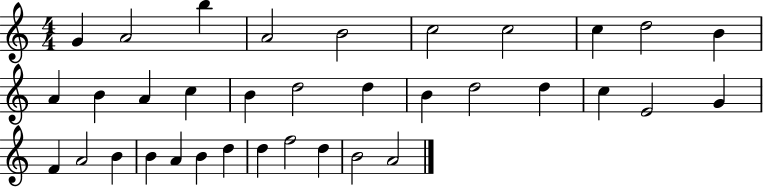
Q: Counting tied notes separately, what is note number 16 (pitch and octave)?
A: D5